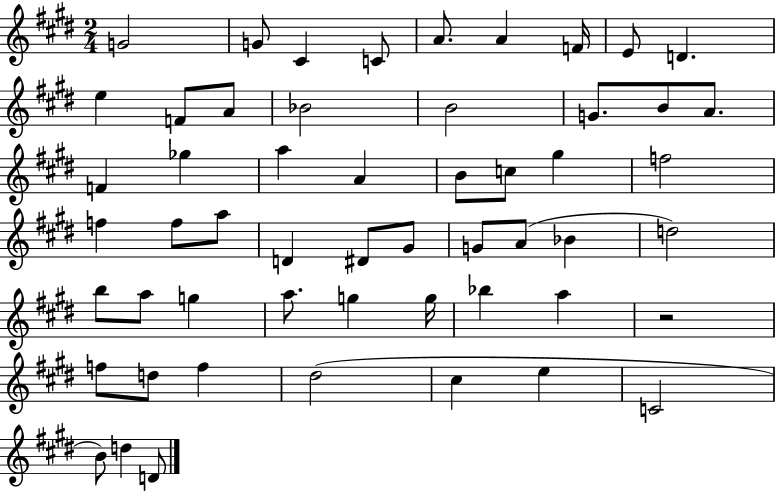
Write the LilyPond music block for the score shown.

{
  \clef treble
  \numericTimeSignature
  \time 2/4
  \key e \major
  g'2 | g'8 cis'4 c'8 | a'8. a'4 f'16 | e'8 d'4. | \break e''4 f'8 a'8 | bes'2 | b'2 | g'8. b'8 a'8. | \break f'4 ges''4 | a''4 a'4 | b'8 c''8 gis''4 | f''2 | \break f''4 f''8 a''8 | d'4 dis'8 gis'8 | g'8 a'8( bes'4 | d''2) | \break b''8 a''8 g''4 | a''8. g''4 g''16 | bes''4 a''4 | r2 | \break f''8 d''8 f''4 | dis''2( | cis''4 e''4 | c'2 | \break b'8) d''4 d'8 | \bar "|."
}